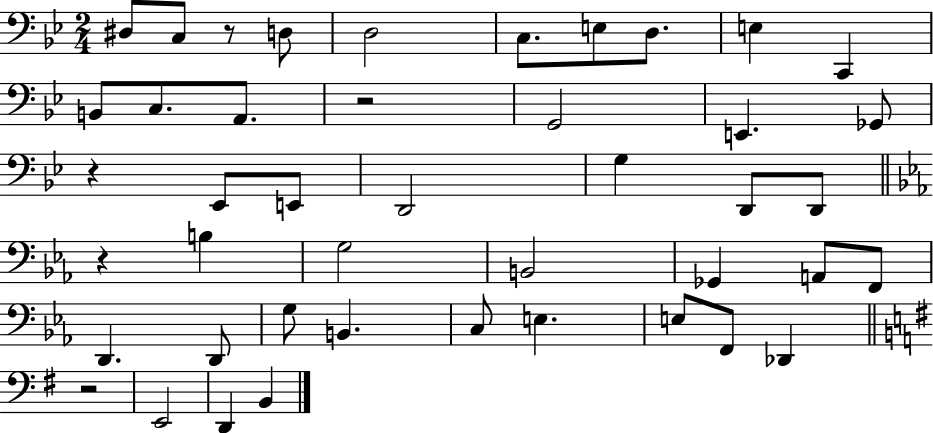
X:1
T:
M:2/4
L:1/8
K:Bb clef=bass
^D, C, z =D, | D,4 | C,3/2 =E, D,3/2 | =E,2 C,,2 |
=B,, C,3/2 A,,3/2 | z4 | G,,4 | =E,,3 _G,, |
z2 E,, =E,, | D,,4 | G,2 D,, D,, ||
K:Cm clef=bass
z2 =B,2 | G,4 | =B,,4 | _G,,2 =A,, F,, |
D,,3 D,, | G, =B,,3 | C, =E,3 | =E, F,, _D,,2 ||
K:Em clef=bass
z4 | E,,4 | D,,2 B,,2 |]